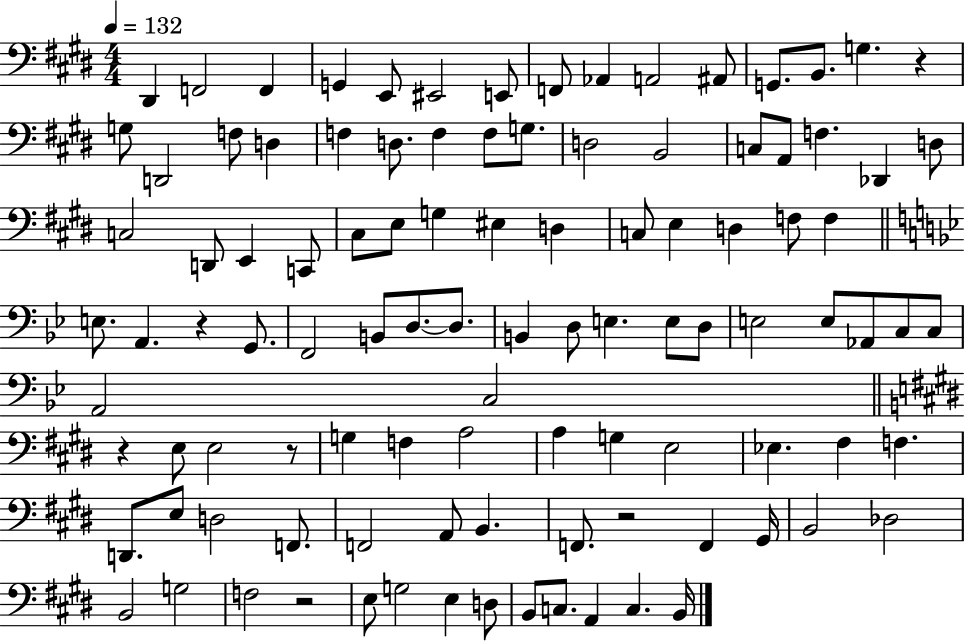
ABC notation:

X:1
T:
M:4/4
L:1/8
Q:1/4=132
K:E clef=bass
D,,2 =F,,4 =F,,2 | =G,,2 E,, ^E,,4 =E,, | =F,, _A,,2 =A,,4 ^A,, | =G,,3/2 B,,3/2 =G,3 z2 |
=G, =D,,4 =F, =D,2 | =F,2 =D,3/2 =F,2 =F, =G,3/2 | =D,4 B,,4 | =C, A,, =F,3 _D,,2 =D, |
=C,4 =D,, E,,2 =C,, | C, E, =G,2 ^E,2 =D,2 | =C, E,2 =D,2 =F, =F,2 ||
K:Gm clef=bass
=E,3/2 A,,3 z2 G,,3/2 | F,,4 =B,, D,3/2- D,3/2 | =B,,2 D, =E,3 =E, D, | =E,4 =E, _A,, C, C, |
A,,4 C,4 ||
K:E clef=bass
z2 E, E,4 z | =G,2 =F,2 A,4 | A,2 =G,2 E,4 | _E,3 F,2 =F,3 |
=D,,3/2 E, =D,4 =F,,3/2 | =F,,4 A,, B,,3 | =F,,3/2 z4 =F,,2 G,,/2 | B,,4 _D,4 |
B,,4 =G,4 | =F,4 z4 | E, =G,4 E,2 =D, | B,, =C,3/2 A,,2 =C,3 B,,/2 |]